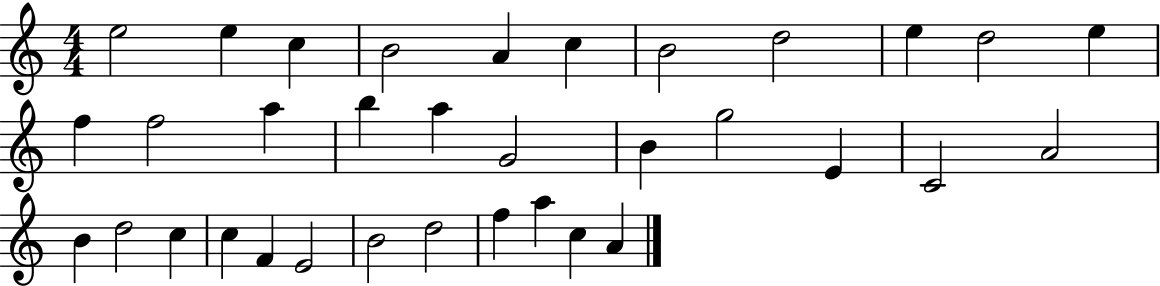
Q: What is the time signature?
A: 4/4